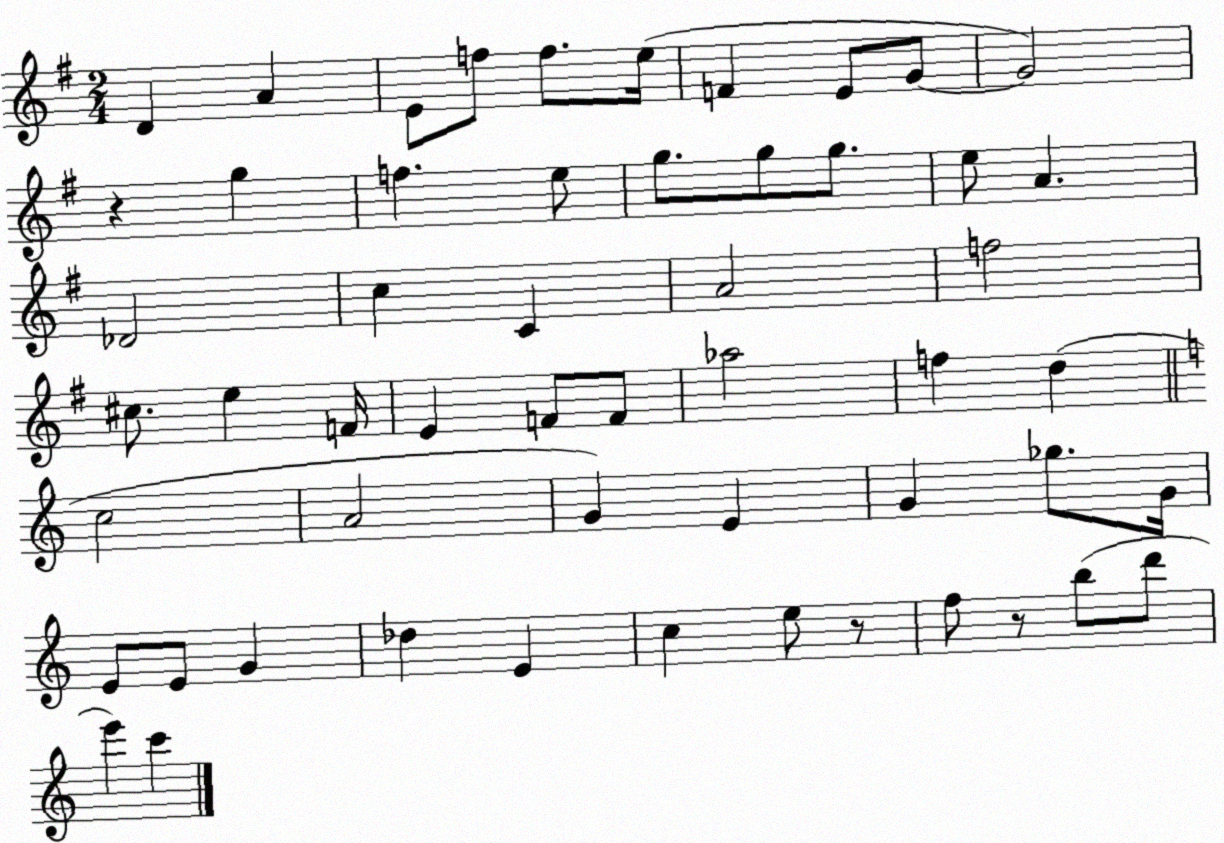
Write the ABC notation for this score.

X:1
T:
M:2/4
L:1/8
K:G
D2 A2 | E =f =f3/2 (e/2 | =F2 E G- | G4) |
z2 g2 | =f3 e | g3/2 g g3/2 | e A3 |
_D4 | c2 C2 | A4 | =f4 |
^c3/2 e2 =F/2 | E2 =F =F | _a4 | =f2 (d2 ||
K:Am
c4 | A4 | G2) E2 | G2 _g3/2 =G/2 |
E E G2 | _d2 E2 | c2 e z | f z (b d' |
e'2) c'2 |]